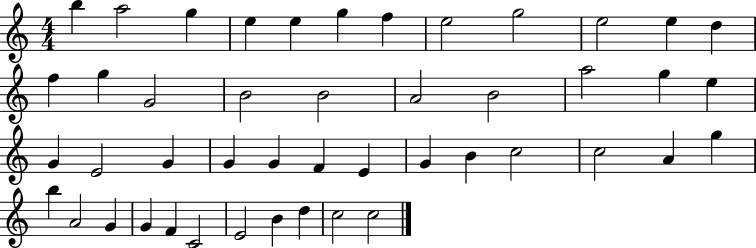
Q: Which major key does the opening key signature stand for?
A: C major